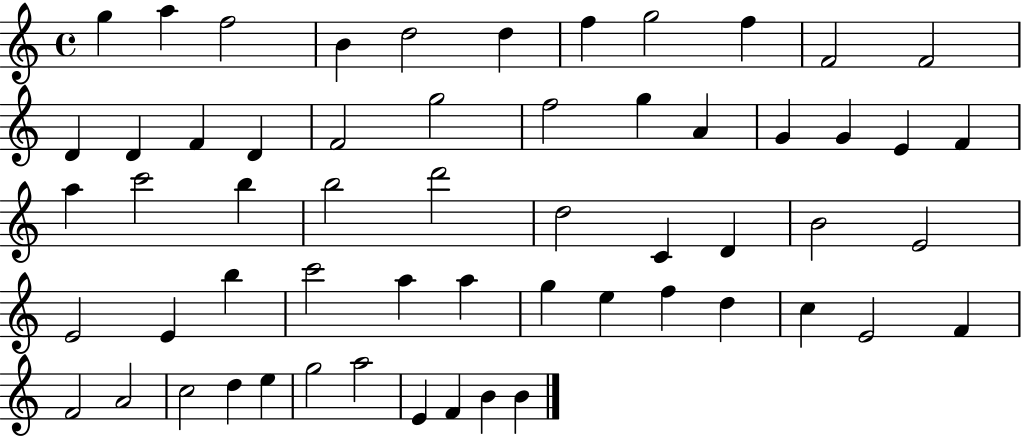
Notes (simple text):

G5/q A5/q F5/h B4/q D5/h D5/q F5/q G5/h F5/q F4/h F4/h D4/q D4/q F4/q D4/q F4/h G5/h F5/h G5/q A4/q G4/q G4/q E4/q F4/q A5/q C6/h B5/q B5/h D6/h D5/h C4/q D4/q B4/h E4/h E4/h E4/q B5/q C6/h A5/q A5/q G5/q E5/q F5/q D5/q C5/q E4/h F4/q F4/h A4/h C5/h D5/q E5/q G5/h A5/h E4/q F4/q B4/q B4/q